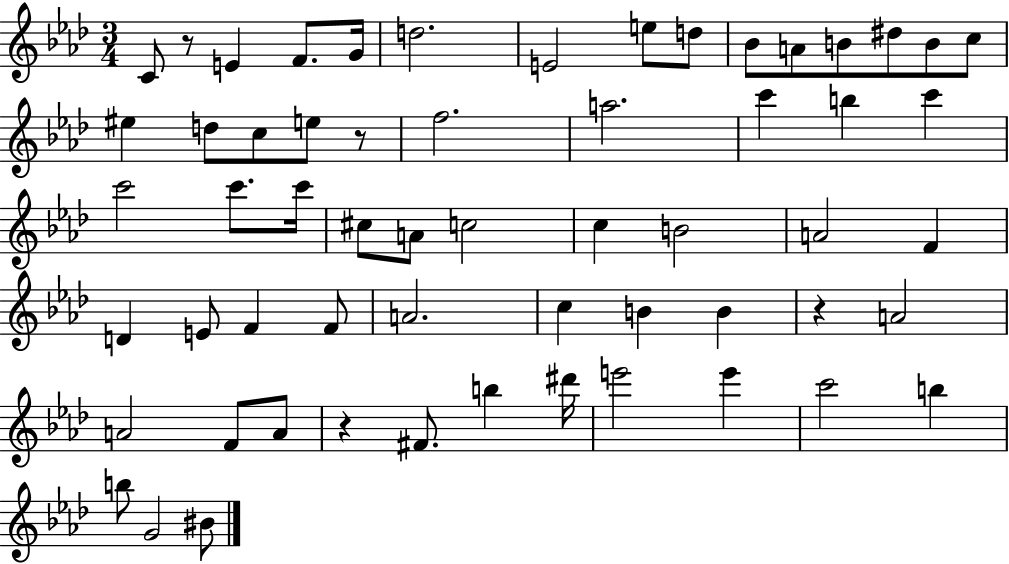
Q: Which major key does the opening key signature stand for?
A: Ab major